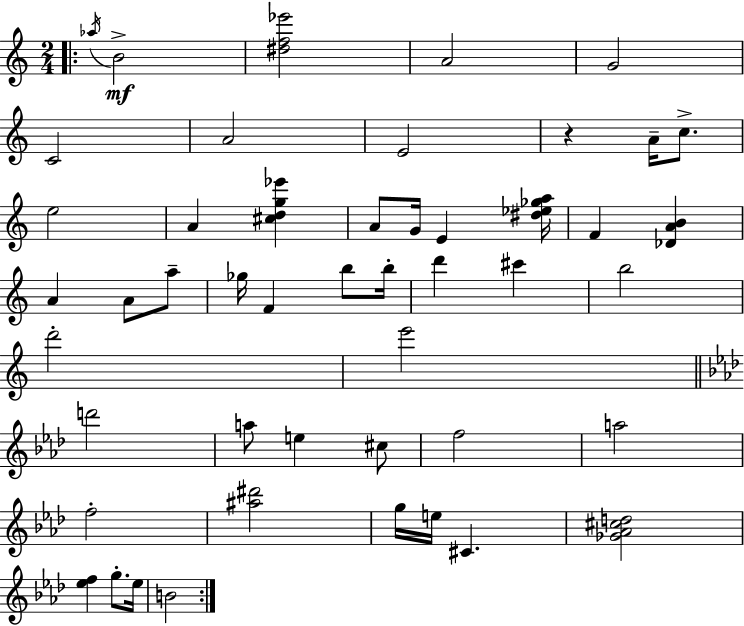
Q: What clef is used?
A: treble